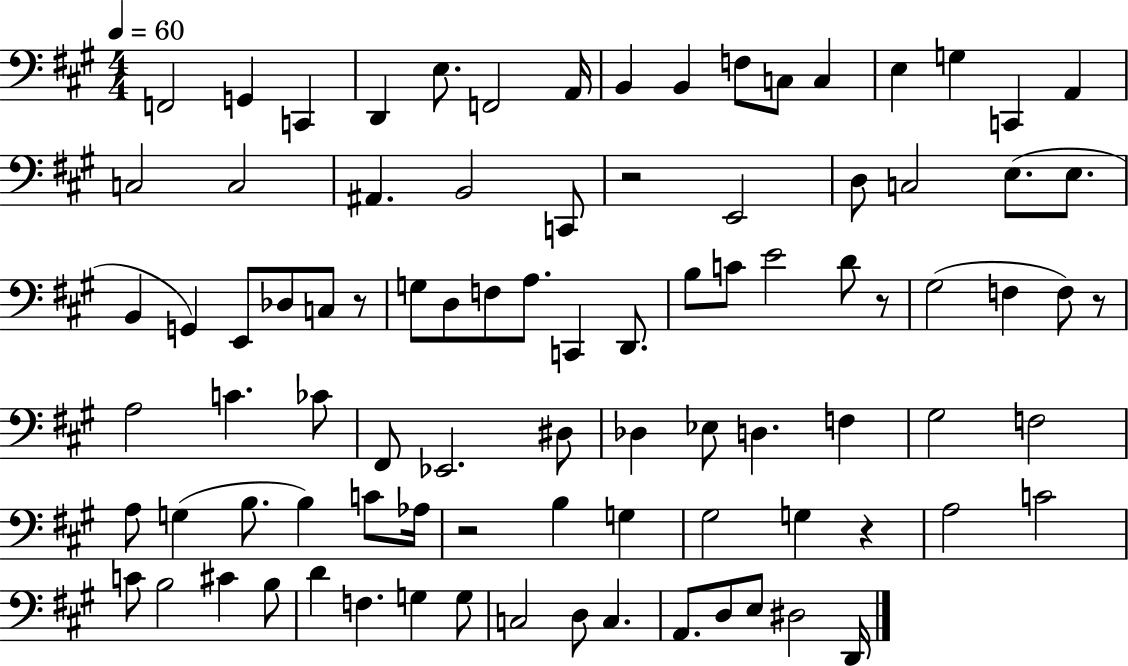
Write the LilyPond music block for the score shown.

{
  \clef bass
  \numericTimeSignature
  \time 4/4
  \key a \major
  \tempo 4 = 60
  f,2 g,4 c,4 | d,4 e8. f,2 a,16 | b,4 b,4 f8 c8 c4 | e4 g4 c,4 a,4 | \break c2 c2 | ais,4. b,2 c,8 | r2 e,2 | d8 c2 e8.( e8. | \break b,4 g,4) e,8 des8 c8 r8 | g8 d8 f8 a8. c,4 d,8. | b8 c'8 e'2 d'8 r8 | gis2( f4 f8) r8 | \break a2 c'4. ces'8 | fis,8 ees,2. dis8 | des4 ees8 d4. f4 | gis2 f2 | \break a8 g4( b8. b4) c'8 aes16 | r2 b4 g4 | gis2 g4 r4 | a2 c'2 | \break c'8 b2 cis'4 b8 | d'4 f4. g4 g8 | c2 d8 c4. | a,8. d8 e8 dis2 d,16 | \break \bar "|."
}